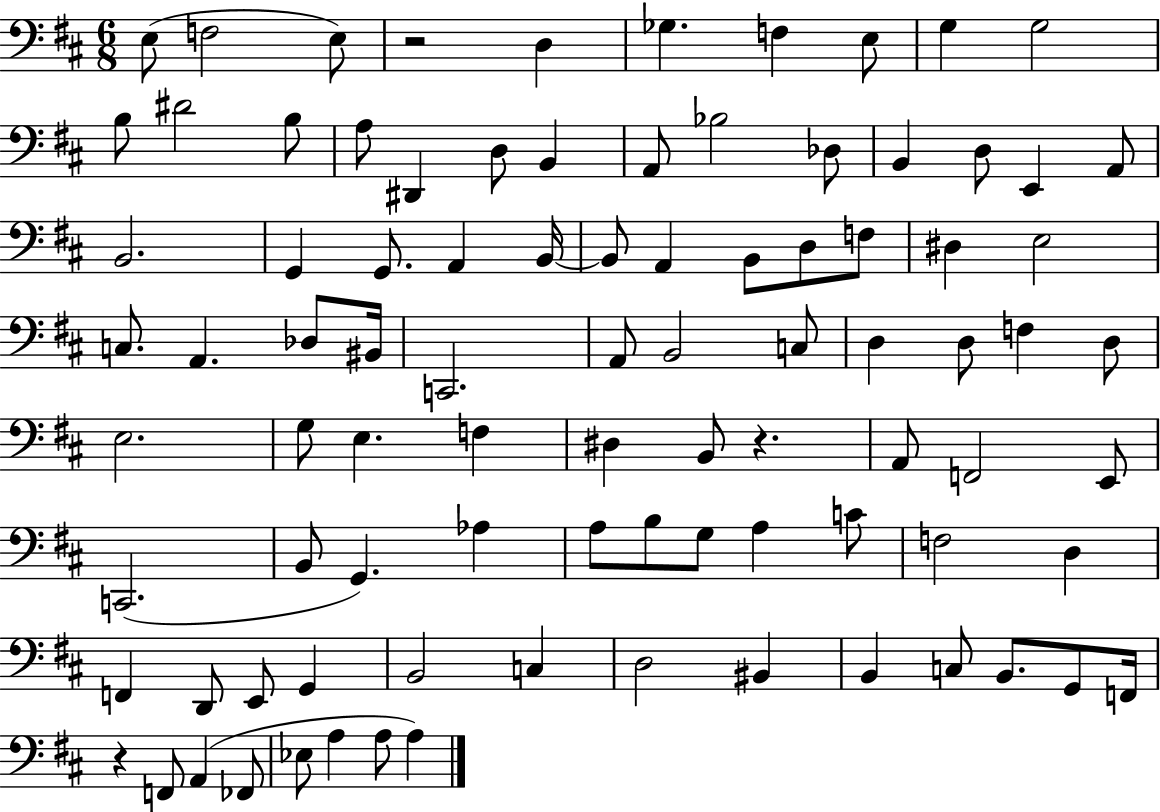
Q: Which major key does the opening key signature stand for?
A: D major